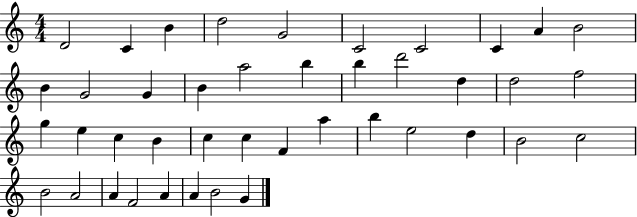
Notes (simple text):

D4/h C4/q B4/q D5/h G4/h C4/h C4/h C4/q A4/q B4/h B4/q G4/h G4/q B4/q A5/h B5/q B5/q D6/h D5/q D5/h F5/h G5/q E5/q C5/q B4/q C5/q C5/q F4/q A5/q B5/q E5/h D5/q B4/h C5/h B4/h A4/h A4/q F4/h A4/q A4/q B4/h G4/q